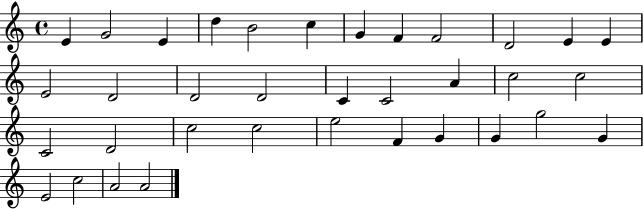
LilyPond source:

{
  \clef treble
  \time 4/4
  \defaultTimeSignature
  \key c \major
  e'4 g'2 e'4 | d''4 b'2 c''4 | g'4 f'4 f'2 | d'2 e'4 e'4 | \break e'2 d'2 | d'2 d'2 | c'4 c'2 a'4 | c''2 c''2 | \break c'2 d'2 | c''2 c''2 | e''2 f'4 g'4 | g'4 g''2 g'4 | \break e'2 c''2 | a'2 a'2 | \bar "|."
}